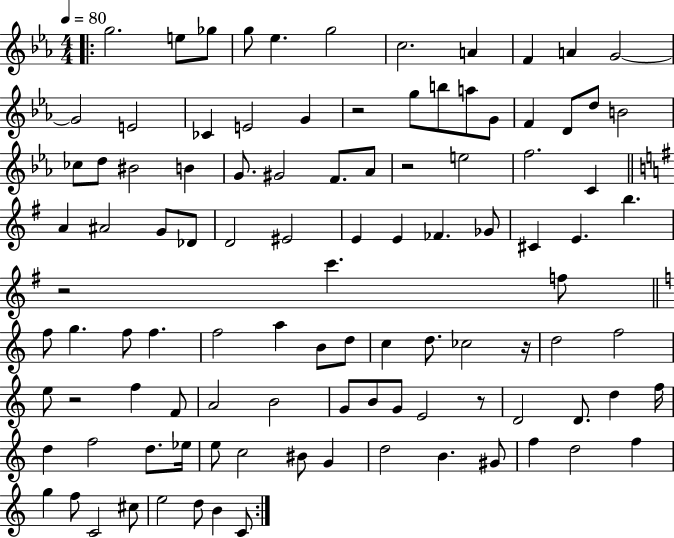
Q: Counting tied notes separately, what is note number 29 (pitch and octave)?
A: G4